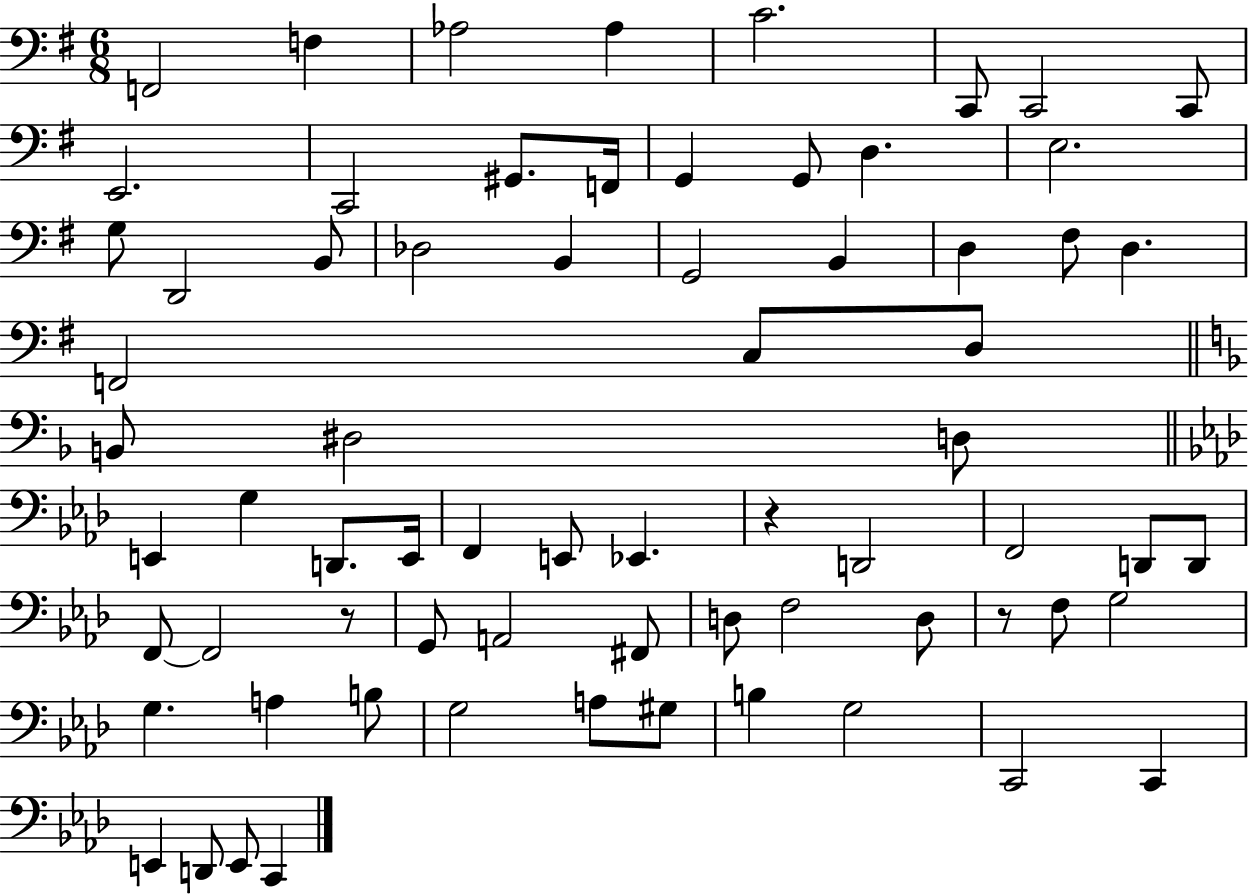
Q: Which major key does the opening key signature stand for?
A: G major